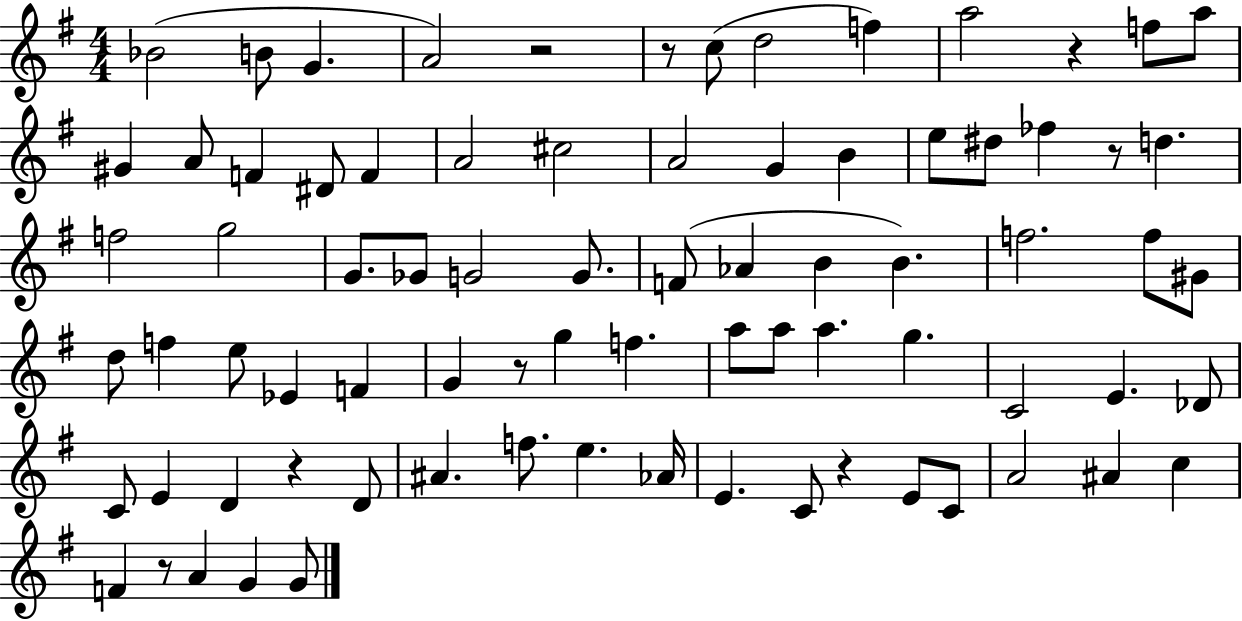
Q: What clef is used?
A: treble